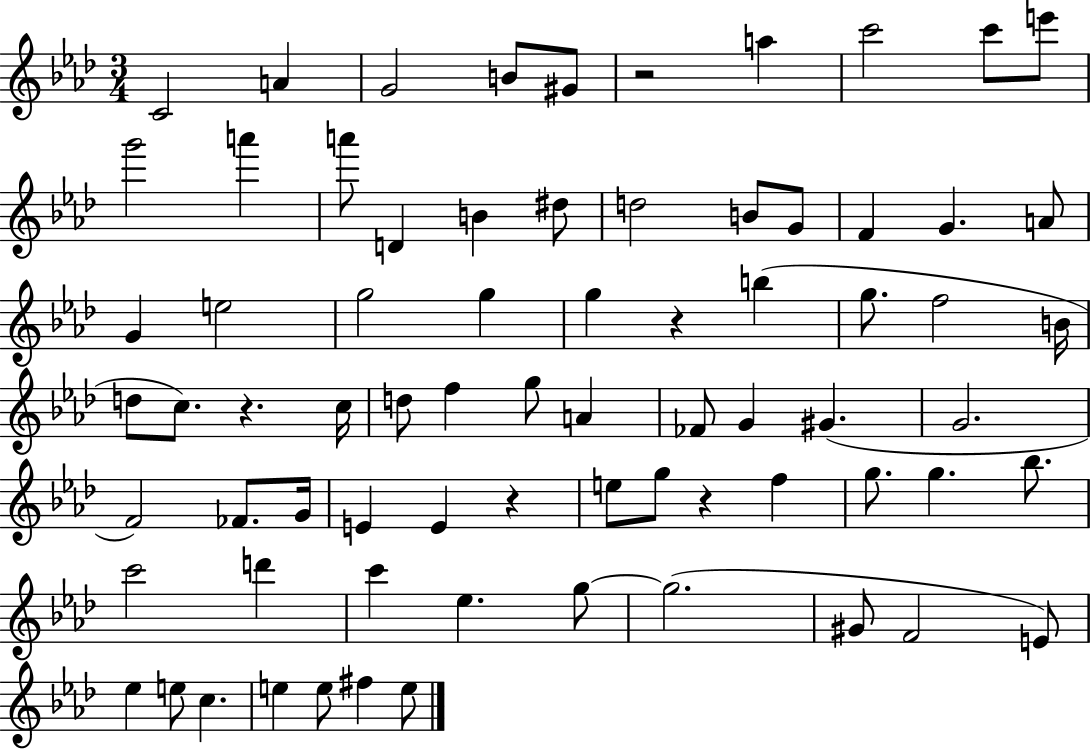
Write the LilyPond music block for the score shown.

{
  \clef treble
  \numericTimeSignature
  \time 3/4
  \key aes \major
  c'2 a'4 | g'2 b'8 gis'8 | r2 a''4 | c'''2 c'''8 e'''8 | \break g'''2 a'''4 | a'''8 d'4 b'4 dis''8 | d''2 b'8 g'8 | f'4 g'4. a'8 | \break g'4 e''2 | g''2 g''4 | g''4 r4 b''4( | g''8. f''2 b'16 | \break d''8 c''8.) r4. c''16 | d''8 f''4 g''8 a'4 | fes'8 g'4 gis'4.( | g'2. | \break f'2) fes'8. g'16 | e'4 e'4 r4 | e''8 g''8 r4 f''4 | g''8. g''4. bes''8. | \break c'''2 d'''4 | c'''4 ees''4. g''8~ | g''2.( | gis'8 f'2 e'8) | \break ees''4 e''8 c''4. | e''4 e''8 fis''4 e''8 | \bar "|."
}